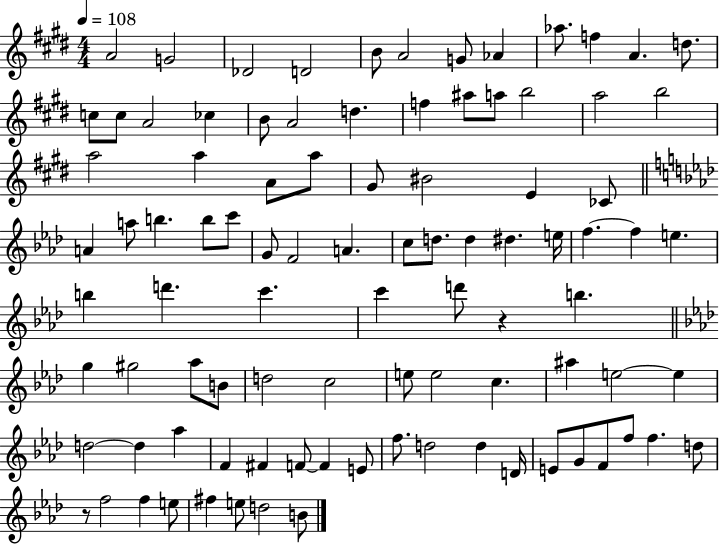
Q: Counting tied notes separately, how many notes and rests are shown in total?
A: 94